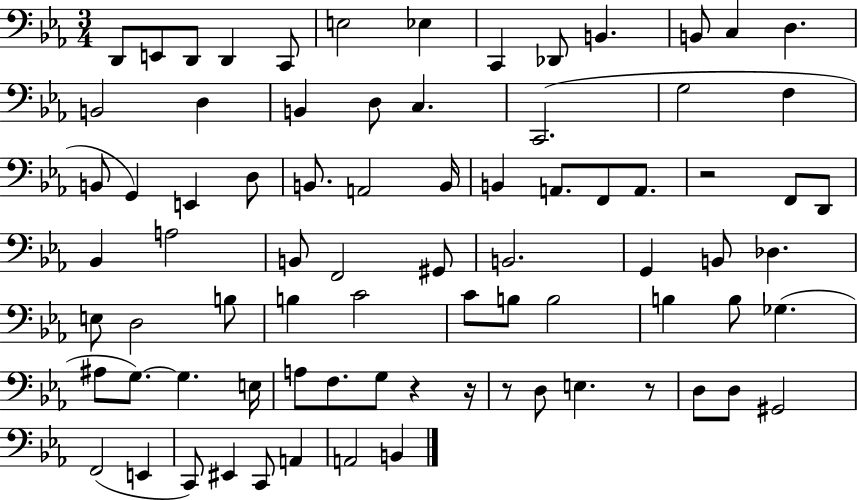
{
  \clef bass
  \numericTimeSignature
  \time 3/4
  \key ees \major
  d,8 e,8 d,8 d,4 c,8 | e2 ees4 | c,4 des,8 b,4. | b,8 c4 d4. | \break b,2 d4 | b,4 d8 c4. | c,2.( | g2 f4 | \break b,8 g,4) e,4 d8 | b,8. a,2 b,16 | b,4 a,8. f,8 a,8. | r2 f,8 d,8 | \break bes,4 a2 | b,8 f,2 gis,8 | b,2. | g,4 b,8 des4. | \break e8 d2 b8 | b4 c'2 | c'8 b8 b2 | b4 b8 ges4.( | \break ais8 g8.~) g4. e16 | a8 f8. g8 r4 r16 | r8 d8 e4. r8 | d8 d8 gis,2 | \break f,2( e,4 | c,8) eis,4 c,8 a,4 | a,2 b,4 | \bar "|."
}